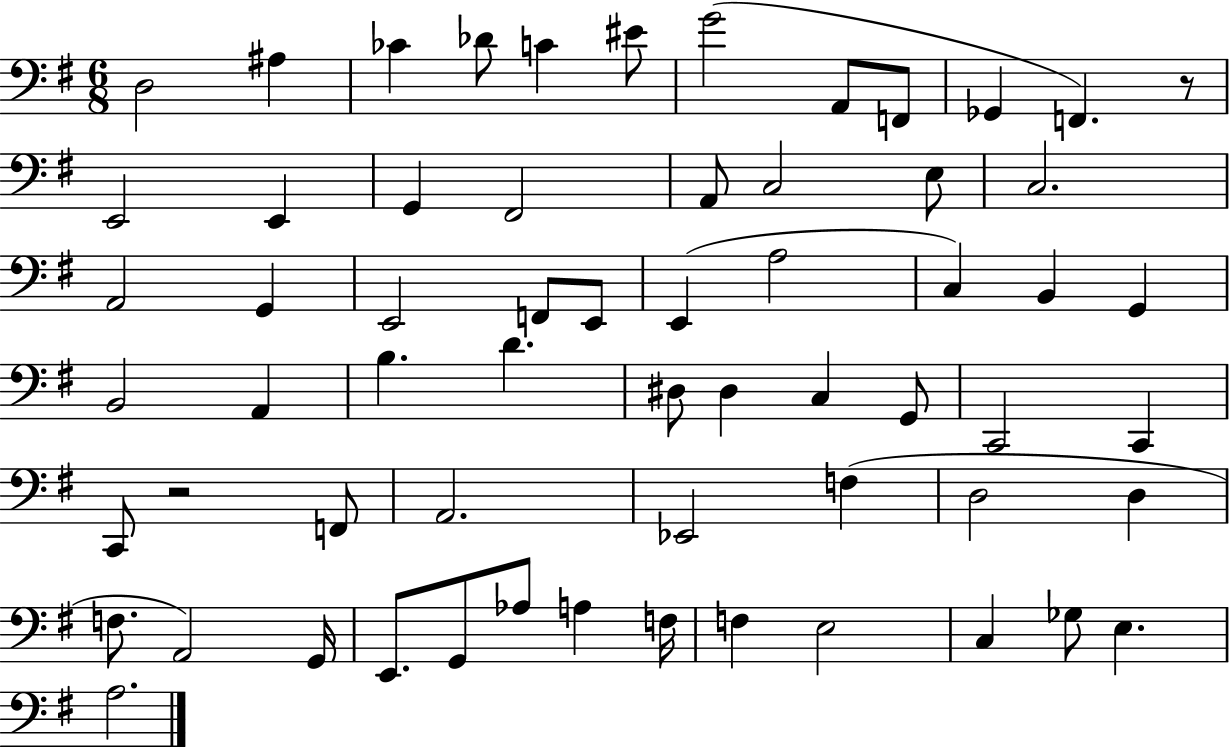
D3/h A#3/q Cb4/q Db4/e C4/q E#4/e G4/h A2/e F2/e Gb2/q F2/q. R/e E2/h E2/q G2/q F#2/h A2/e C3/h E3/e C3/h. A2/h G2/q E2/h F2/e E2/e E2/q A3/h C3/q B2/q G2/q B2/h A2/q B3/q. D4/q. D#3/e D#3/q C3/q G2/e C2/h C2/q C2/e R/h F2/e A2/h. Eb2/h F3/q D3/h D3/q F3/e. A2/h G2/s E2/e. G2/e Ab3/e A3/q F3/s F3/q E3/h C3/q Gb3/e E3/q. A3/h.